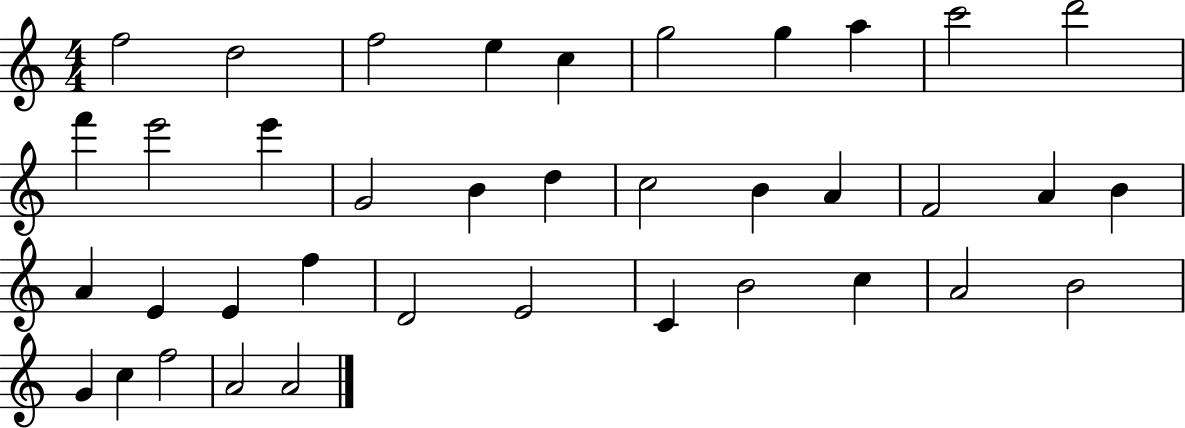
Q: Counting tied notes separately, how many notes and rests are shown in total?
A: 38